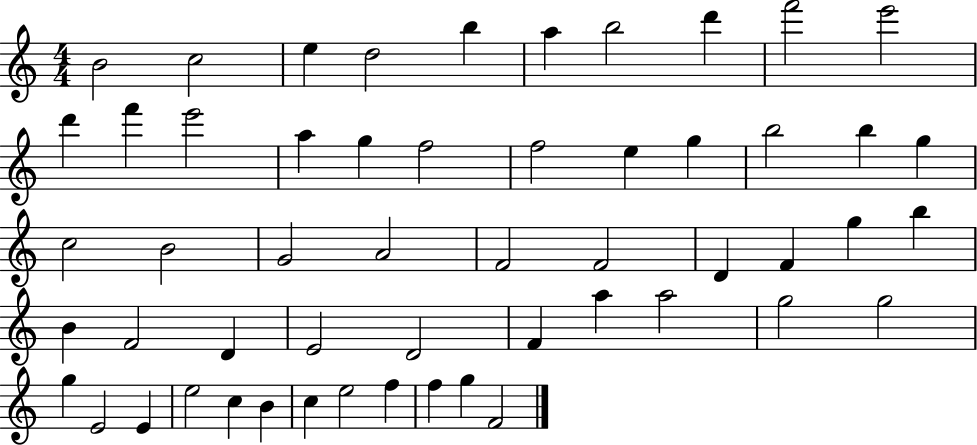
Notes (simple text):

B4/h C5/h E5/q D5/h B5/q A5/q B5/h D6/q F6/h E6/h D6/q F6/q E6/h A5/q G5/q F5/h F5/h E5/q G5/q B5/h B5/q G5/q C5/h B4/h G4/h A4/h F4/h F4/h D4/q F4/q G5/q B5/q B4/q F4/h D4/q E4/h D4/h F4/q A5/q A5/h G5/h G5/h G5/q E4/h E4/q E5/h C5/q B4/q C5/q E5/h F5/q F5/q G5/q F4/h